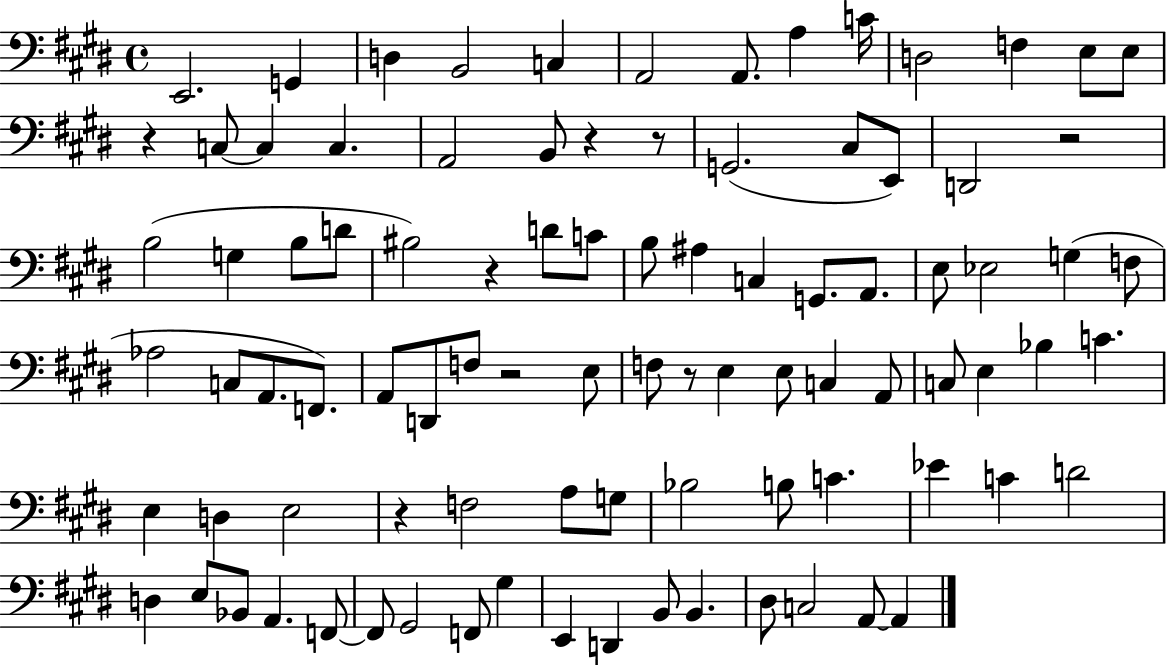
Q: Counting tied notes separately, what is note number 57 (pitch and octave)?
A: D3